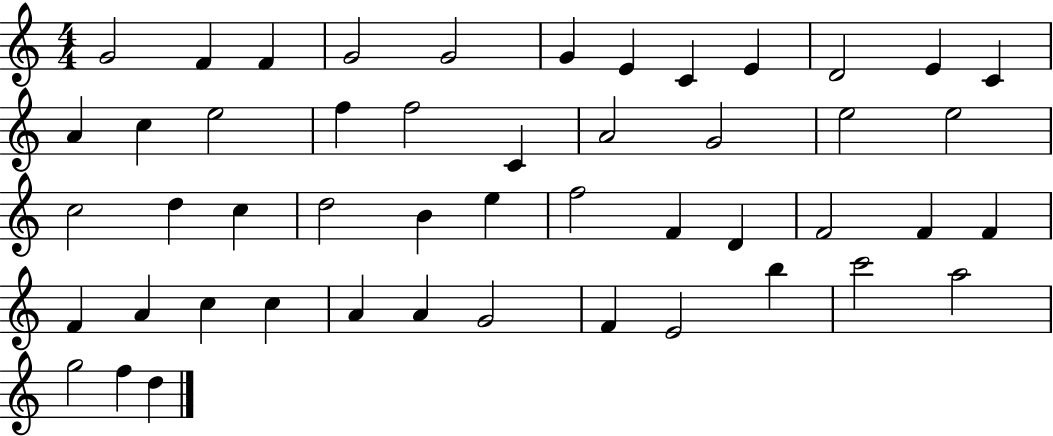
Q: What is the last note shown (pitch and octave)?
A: D5